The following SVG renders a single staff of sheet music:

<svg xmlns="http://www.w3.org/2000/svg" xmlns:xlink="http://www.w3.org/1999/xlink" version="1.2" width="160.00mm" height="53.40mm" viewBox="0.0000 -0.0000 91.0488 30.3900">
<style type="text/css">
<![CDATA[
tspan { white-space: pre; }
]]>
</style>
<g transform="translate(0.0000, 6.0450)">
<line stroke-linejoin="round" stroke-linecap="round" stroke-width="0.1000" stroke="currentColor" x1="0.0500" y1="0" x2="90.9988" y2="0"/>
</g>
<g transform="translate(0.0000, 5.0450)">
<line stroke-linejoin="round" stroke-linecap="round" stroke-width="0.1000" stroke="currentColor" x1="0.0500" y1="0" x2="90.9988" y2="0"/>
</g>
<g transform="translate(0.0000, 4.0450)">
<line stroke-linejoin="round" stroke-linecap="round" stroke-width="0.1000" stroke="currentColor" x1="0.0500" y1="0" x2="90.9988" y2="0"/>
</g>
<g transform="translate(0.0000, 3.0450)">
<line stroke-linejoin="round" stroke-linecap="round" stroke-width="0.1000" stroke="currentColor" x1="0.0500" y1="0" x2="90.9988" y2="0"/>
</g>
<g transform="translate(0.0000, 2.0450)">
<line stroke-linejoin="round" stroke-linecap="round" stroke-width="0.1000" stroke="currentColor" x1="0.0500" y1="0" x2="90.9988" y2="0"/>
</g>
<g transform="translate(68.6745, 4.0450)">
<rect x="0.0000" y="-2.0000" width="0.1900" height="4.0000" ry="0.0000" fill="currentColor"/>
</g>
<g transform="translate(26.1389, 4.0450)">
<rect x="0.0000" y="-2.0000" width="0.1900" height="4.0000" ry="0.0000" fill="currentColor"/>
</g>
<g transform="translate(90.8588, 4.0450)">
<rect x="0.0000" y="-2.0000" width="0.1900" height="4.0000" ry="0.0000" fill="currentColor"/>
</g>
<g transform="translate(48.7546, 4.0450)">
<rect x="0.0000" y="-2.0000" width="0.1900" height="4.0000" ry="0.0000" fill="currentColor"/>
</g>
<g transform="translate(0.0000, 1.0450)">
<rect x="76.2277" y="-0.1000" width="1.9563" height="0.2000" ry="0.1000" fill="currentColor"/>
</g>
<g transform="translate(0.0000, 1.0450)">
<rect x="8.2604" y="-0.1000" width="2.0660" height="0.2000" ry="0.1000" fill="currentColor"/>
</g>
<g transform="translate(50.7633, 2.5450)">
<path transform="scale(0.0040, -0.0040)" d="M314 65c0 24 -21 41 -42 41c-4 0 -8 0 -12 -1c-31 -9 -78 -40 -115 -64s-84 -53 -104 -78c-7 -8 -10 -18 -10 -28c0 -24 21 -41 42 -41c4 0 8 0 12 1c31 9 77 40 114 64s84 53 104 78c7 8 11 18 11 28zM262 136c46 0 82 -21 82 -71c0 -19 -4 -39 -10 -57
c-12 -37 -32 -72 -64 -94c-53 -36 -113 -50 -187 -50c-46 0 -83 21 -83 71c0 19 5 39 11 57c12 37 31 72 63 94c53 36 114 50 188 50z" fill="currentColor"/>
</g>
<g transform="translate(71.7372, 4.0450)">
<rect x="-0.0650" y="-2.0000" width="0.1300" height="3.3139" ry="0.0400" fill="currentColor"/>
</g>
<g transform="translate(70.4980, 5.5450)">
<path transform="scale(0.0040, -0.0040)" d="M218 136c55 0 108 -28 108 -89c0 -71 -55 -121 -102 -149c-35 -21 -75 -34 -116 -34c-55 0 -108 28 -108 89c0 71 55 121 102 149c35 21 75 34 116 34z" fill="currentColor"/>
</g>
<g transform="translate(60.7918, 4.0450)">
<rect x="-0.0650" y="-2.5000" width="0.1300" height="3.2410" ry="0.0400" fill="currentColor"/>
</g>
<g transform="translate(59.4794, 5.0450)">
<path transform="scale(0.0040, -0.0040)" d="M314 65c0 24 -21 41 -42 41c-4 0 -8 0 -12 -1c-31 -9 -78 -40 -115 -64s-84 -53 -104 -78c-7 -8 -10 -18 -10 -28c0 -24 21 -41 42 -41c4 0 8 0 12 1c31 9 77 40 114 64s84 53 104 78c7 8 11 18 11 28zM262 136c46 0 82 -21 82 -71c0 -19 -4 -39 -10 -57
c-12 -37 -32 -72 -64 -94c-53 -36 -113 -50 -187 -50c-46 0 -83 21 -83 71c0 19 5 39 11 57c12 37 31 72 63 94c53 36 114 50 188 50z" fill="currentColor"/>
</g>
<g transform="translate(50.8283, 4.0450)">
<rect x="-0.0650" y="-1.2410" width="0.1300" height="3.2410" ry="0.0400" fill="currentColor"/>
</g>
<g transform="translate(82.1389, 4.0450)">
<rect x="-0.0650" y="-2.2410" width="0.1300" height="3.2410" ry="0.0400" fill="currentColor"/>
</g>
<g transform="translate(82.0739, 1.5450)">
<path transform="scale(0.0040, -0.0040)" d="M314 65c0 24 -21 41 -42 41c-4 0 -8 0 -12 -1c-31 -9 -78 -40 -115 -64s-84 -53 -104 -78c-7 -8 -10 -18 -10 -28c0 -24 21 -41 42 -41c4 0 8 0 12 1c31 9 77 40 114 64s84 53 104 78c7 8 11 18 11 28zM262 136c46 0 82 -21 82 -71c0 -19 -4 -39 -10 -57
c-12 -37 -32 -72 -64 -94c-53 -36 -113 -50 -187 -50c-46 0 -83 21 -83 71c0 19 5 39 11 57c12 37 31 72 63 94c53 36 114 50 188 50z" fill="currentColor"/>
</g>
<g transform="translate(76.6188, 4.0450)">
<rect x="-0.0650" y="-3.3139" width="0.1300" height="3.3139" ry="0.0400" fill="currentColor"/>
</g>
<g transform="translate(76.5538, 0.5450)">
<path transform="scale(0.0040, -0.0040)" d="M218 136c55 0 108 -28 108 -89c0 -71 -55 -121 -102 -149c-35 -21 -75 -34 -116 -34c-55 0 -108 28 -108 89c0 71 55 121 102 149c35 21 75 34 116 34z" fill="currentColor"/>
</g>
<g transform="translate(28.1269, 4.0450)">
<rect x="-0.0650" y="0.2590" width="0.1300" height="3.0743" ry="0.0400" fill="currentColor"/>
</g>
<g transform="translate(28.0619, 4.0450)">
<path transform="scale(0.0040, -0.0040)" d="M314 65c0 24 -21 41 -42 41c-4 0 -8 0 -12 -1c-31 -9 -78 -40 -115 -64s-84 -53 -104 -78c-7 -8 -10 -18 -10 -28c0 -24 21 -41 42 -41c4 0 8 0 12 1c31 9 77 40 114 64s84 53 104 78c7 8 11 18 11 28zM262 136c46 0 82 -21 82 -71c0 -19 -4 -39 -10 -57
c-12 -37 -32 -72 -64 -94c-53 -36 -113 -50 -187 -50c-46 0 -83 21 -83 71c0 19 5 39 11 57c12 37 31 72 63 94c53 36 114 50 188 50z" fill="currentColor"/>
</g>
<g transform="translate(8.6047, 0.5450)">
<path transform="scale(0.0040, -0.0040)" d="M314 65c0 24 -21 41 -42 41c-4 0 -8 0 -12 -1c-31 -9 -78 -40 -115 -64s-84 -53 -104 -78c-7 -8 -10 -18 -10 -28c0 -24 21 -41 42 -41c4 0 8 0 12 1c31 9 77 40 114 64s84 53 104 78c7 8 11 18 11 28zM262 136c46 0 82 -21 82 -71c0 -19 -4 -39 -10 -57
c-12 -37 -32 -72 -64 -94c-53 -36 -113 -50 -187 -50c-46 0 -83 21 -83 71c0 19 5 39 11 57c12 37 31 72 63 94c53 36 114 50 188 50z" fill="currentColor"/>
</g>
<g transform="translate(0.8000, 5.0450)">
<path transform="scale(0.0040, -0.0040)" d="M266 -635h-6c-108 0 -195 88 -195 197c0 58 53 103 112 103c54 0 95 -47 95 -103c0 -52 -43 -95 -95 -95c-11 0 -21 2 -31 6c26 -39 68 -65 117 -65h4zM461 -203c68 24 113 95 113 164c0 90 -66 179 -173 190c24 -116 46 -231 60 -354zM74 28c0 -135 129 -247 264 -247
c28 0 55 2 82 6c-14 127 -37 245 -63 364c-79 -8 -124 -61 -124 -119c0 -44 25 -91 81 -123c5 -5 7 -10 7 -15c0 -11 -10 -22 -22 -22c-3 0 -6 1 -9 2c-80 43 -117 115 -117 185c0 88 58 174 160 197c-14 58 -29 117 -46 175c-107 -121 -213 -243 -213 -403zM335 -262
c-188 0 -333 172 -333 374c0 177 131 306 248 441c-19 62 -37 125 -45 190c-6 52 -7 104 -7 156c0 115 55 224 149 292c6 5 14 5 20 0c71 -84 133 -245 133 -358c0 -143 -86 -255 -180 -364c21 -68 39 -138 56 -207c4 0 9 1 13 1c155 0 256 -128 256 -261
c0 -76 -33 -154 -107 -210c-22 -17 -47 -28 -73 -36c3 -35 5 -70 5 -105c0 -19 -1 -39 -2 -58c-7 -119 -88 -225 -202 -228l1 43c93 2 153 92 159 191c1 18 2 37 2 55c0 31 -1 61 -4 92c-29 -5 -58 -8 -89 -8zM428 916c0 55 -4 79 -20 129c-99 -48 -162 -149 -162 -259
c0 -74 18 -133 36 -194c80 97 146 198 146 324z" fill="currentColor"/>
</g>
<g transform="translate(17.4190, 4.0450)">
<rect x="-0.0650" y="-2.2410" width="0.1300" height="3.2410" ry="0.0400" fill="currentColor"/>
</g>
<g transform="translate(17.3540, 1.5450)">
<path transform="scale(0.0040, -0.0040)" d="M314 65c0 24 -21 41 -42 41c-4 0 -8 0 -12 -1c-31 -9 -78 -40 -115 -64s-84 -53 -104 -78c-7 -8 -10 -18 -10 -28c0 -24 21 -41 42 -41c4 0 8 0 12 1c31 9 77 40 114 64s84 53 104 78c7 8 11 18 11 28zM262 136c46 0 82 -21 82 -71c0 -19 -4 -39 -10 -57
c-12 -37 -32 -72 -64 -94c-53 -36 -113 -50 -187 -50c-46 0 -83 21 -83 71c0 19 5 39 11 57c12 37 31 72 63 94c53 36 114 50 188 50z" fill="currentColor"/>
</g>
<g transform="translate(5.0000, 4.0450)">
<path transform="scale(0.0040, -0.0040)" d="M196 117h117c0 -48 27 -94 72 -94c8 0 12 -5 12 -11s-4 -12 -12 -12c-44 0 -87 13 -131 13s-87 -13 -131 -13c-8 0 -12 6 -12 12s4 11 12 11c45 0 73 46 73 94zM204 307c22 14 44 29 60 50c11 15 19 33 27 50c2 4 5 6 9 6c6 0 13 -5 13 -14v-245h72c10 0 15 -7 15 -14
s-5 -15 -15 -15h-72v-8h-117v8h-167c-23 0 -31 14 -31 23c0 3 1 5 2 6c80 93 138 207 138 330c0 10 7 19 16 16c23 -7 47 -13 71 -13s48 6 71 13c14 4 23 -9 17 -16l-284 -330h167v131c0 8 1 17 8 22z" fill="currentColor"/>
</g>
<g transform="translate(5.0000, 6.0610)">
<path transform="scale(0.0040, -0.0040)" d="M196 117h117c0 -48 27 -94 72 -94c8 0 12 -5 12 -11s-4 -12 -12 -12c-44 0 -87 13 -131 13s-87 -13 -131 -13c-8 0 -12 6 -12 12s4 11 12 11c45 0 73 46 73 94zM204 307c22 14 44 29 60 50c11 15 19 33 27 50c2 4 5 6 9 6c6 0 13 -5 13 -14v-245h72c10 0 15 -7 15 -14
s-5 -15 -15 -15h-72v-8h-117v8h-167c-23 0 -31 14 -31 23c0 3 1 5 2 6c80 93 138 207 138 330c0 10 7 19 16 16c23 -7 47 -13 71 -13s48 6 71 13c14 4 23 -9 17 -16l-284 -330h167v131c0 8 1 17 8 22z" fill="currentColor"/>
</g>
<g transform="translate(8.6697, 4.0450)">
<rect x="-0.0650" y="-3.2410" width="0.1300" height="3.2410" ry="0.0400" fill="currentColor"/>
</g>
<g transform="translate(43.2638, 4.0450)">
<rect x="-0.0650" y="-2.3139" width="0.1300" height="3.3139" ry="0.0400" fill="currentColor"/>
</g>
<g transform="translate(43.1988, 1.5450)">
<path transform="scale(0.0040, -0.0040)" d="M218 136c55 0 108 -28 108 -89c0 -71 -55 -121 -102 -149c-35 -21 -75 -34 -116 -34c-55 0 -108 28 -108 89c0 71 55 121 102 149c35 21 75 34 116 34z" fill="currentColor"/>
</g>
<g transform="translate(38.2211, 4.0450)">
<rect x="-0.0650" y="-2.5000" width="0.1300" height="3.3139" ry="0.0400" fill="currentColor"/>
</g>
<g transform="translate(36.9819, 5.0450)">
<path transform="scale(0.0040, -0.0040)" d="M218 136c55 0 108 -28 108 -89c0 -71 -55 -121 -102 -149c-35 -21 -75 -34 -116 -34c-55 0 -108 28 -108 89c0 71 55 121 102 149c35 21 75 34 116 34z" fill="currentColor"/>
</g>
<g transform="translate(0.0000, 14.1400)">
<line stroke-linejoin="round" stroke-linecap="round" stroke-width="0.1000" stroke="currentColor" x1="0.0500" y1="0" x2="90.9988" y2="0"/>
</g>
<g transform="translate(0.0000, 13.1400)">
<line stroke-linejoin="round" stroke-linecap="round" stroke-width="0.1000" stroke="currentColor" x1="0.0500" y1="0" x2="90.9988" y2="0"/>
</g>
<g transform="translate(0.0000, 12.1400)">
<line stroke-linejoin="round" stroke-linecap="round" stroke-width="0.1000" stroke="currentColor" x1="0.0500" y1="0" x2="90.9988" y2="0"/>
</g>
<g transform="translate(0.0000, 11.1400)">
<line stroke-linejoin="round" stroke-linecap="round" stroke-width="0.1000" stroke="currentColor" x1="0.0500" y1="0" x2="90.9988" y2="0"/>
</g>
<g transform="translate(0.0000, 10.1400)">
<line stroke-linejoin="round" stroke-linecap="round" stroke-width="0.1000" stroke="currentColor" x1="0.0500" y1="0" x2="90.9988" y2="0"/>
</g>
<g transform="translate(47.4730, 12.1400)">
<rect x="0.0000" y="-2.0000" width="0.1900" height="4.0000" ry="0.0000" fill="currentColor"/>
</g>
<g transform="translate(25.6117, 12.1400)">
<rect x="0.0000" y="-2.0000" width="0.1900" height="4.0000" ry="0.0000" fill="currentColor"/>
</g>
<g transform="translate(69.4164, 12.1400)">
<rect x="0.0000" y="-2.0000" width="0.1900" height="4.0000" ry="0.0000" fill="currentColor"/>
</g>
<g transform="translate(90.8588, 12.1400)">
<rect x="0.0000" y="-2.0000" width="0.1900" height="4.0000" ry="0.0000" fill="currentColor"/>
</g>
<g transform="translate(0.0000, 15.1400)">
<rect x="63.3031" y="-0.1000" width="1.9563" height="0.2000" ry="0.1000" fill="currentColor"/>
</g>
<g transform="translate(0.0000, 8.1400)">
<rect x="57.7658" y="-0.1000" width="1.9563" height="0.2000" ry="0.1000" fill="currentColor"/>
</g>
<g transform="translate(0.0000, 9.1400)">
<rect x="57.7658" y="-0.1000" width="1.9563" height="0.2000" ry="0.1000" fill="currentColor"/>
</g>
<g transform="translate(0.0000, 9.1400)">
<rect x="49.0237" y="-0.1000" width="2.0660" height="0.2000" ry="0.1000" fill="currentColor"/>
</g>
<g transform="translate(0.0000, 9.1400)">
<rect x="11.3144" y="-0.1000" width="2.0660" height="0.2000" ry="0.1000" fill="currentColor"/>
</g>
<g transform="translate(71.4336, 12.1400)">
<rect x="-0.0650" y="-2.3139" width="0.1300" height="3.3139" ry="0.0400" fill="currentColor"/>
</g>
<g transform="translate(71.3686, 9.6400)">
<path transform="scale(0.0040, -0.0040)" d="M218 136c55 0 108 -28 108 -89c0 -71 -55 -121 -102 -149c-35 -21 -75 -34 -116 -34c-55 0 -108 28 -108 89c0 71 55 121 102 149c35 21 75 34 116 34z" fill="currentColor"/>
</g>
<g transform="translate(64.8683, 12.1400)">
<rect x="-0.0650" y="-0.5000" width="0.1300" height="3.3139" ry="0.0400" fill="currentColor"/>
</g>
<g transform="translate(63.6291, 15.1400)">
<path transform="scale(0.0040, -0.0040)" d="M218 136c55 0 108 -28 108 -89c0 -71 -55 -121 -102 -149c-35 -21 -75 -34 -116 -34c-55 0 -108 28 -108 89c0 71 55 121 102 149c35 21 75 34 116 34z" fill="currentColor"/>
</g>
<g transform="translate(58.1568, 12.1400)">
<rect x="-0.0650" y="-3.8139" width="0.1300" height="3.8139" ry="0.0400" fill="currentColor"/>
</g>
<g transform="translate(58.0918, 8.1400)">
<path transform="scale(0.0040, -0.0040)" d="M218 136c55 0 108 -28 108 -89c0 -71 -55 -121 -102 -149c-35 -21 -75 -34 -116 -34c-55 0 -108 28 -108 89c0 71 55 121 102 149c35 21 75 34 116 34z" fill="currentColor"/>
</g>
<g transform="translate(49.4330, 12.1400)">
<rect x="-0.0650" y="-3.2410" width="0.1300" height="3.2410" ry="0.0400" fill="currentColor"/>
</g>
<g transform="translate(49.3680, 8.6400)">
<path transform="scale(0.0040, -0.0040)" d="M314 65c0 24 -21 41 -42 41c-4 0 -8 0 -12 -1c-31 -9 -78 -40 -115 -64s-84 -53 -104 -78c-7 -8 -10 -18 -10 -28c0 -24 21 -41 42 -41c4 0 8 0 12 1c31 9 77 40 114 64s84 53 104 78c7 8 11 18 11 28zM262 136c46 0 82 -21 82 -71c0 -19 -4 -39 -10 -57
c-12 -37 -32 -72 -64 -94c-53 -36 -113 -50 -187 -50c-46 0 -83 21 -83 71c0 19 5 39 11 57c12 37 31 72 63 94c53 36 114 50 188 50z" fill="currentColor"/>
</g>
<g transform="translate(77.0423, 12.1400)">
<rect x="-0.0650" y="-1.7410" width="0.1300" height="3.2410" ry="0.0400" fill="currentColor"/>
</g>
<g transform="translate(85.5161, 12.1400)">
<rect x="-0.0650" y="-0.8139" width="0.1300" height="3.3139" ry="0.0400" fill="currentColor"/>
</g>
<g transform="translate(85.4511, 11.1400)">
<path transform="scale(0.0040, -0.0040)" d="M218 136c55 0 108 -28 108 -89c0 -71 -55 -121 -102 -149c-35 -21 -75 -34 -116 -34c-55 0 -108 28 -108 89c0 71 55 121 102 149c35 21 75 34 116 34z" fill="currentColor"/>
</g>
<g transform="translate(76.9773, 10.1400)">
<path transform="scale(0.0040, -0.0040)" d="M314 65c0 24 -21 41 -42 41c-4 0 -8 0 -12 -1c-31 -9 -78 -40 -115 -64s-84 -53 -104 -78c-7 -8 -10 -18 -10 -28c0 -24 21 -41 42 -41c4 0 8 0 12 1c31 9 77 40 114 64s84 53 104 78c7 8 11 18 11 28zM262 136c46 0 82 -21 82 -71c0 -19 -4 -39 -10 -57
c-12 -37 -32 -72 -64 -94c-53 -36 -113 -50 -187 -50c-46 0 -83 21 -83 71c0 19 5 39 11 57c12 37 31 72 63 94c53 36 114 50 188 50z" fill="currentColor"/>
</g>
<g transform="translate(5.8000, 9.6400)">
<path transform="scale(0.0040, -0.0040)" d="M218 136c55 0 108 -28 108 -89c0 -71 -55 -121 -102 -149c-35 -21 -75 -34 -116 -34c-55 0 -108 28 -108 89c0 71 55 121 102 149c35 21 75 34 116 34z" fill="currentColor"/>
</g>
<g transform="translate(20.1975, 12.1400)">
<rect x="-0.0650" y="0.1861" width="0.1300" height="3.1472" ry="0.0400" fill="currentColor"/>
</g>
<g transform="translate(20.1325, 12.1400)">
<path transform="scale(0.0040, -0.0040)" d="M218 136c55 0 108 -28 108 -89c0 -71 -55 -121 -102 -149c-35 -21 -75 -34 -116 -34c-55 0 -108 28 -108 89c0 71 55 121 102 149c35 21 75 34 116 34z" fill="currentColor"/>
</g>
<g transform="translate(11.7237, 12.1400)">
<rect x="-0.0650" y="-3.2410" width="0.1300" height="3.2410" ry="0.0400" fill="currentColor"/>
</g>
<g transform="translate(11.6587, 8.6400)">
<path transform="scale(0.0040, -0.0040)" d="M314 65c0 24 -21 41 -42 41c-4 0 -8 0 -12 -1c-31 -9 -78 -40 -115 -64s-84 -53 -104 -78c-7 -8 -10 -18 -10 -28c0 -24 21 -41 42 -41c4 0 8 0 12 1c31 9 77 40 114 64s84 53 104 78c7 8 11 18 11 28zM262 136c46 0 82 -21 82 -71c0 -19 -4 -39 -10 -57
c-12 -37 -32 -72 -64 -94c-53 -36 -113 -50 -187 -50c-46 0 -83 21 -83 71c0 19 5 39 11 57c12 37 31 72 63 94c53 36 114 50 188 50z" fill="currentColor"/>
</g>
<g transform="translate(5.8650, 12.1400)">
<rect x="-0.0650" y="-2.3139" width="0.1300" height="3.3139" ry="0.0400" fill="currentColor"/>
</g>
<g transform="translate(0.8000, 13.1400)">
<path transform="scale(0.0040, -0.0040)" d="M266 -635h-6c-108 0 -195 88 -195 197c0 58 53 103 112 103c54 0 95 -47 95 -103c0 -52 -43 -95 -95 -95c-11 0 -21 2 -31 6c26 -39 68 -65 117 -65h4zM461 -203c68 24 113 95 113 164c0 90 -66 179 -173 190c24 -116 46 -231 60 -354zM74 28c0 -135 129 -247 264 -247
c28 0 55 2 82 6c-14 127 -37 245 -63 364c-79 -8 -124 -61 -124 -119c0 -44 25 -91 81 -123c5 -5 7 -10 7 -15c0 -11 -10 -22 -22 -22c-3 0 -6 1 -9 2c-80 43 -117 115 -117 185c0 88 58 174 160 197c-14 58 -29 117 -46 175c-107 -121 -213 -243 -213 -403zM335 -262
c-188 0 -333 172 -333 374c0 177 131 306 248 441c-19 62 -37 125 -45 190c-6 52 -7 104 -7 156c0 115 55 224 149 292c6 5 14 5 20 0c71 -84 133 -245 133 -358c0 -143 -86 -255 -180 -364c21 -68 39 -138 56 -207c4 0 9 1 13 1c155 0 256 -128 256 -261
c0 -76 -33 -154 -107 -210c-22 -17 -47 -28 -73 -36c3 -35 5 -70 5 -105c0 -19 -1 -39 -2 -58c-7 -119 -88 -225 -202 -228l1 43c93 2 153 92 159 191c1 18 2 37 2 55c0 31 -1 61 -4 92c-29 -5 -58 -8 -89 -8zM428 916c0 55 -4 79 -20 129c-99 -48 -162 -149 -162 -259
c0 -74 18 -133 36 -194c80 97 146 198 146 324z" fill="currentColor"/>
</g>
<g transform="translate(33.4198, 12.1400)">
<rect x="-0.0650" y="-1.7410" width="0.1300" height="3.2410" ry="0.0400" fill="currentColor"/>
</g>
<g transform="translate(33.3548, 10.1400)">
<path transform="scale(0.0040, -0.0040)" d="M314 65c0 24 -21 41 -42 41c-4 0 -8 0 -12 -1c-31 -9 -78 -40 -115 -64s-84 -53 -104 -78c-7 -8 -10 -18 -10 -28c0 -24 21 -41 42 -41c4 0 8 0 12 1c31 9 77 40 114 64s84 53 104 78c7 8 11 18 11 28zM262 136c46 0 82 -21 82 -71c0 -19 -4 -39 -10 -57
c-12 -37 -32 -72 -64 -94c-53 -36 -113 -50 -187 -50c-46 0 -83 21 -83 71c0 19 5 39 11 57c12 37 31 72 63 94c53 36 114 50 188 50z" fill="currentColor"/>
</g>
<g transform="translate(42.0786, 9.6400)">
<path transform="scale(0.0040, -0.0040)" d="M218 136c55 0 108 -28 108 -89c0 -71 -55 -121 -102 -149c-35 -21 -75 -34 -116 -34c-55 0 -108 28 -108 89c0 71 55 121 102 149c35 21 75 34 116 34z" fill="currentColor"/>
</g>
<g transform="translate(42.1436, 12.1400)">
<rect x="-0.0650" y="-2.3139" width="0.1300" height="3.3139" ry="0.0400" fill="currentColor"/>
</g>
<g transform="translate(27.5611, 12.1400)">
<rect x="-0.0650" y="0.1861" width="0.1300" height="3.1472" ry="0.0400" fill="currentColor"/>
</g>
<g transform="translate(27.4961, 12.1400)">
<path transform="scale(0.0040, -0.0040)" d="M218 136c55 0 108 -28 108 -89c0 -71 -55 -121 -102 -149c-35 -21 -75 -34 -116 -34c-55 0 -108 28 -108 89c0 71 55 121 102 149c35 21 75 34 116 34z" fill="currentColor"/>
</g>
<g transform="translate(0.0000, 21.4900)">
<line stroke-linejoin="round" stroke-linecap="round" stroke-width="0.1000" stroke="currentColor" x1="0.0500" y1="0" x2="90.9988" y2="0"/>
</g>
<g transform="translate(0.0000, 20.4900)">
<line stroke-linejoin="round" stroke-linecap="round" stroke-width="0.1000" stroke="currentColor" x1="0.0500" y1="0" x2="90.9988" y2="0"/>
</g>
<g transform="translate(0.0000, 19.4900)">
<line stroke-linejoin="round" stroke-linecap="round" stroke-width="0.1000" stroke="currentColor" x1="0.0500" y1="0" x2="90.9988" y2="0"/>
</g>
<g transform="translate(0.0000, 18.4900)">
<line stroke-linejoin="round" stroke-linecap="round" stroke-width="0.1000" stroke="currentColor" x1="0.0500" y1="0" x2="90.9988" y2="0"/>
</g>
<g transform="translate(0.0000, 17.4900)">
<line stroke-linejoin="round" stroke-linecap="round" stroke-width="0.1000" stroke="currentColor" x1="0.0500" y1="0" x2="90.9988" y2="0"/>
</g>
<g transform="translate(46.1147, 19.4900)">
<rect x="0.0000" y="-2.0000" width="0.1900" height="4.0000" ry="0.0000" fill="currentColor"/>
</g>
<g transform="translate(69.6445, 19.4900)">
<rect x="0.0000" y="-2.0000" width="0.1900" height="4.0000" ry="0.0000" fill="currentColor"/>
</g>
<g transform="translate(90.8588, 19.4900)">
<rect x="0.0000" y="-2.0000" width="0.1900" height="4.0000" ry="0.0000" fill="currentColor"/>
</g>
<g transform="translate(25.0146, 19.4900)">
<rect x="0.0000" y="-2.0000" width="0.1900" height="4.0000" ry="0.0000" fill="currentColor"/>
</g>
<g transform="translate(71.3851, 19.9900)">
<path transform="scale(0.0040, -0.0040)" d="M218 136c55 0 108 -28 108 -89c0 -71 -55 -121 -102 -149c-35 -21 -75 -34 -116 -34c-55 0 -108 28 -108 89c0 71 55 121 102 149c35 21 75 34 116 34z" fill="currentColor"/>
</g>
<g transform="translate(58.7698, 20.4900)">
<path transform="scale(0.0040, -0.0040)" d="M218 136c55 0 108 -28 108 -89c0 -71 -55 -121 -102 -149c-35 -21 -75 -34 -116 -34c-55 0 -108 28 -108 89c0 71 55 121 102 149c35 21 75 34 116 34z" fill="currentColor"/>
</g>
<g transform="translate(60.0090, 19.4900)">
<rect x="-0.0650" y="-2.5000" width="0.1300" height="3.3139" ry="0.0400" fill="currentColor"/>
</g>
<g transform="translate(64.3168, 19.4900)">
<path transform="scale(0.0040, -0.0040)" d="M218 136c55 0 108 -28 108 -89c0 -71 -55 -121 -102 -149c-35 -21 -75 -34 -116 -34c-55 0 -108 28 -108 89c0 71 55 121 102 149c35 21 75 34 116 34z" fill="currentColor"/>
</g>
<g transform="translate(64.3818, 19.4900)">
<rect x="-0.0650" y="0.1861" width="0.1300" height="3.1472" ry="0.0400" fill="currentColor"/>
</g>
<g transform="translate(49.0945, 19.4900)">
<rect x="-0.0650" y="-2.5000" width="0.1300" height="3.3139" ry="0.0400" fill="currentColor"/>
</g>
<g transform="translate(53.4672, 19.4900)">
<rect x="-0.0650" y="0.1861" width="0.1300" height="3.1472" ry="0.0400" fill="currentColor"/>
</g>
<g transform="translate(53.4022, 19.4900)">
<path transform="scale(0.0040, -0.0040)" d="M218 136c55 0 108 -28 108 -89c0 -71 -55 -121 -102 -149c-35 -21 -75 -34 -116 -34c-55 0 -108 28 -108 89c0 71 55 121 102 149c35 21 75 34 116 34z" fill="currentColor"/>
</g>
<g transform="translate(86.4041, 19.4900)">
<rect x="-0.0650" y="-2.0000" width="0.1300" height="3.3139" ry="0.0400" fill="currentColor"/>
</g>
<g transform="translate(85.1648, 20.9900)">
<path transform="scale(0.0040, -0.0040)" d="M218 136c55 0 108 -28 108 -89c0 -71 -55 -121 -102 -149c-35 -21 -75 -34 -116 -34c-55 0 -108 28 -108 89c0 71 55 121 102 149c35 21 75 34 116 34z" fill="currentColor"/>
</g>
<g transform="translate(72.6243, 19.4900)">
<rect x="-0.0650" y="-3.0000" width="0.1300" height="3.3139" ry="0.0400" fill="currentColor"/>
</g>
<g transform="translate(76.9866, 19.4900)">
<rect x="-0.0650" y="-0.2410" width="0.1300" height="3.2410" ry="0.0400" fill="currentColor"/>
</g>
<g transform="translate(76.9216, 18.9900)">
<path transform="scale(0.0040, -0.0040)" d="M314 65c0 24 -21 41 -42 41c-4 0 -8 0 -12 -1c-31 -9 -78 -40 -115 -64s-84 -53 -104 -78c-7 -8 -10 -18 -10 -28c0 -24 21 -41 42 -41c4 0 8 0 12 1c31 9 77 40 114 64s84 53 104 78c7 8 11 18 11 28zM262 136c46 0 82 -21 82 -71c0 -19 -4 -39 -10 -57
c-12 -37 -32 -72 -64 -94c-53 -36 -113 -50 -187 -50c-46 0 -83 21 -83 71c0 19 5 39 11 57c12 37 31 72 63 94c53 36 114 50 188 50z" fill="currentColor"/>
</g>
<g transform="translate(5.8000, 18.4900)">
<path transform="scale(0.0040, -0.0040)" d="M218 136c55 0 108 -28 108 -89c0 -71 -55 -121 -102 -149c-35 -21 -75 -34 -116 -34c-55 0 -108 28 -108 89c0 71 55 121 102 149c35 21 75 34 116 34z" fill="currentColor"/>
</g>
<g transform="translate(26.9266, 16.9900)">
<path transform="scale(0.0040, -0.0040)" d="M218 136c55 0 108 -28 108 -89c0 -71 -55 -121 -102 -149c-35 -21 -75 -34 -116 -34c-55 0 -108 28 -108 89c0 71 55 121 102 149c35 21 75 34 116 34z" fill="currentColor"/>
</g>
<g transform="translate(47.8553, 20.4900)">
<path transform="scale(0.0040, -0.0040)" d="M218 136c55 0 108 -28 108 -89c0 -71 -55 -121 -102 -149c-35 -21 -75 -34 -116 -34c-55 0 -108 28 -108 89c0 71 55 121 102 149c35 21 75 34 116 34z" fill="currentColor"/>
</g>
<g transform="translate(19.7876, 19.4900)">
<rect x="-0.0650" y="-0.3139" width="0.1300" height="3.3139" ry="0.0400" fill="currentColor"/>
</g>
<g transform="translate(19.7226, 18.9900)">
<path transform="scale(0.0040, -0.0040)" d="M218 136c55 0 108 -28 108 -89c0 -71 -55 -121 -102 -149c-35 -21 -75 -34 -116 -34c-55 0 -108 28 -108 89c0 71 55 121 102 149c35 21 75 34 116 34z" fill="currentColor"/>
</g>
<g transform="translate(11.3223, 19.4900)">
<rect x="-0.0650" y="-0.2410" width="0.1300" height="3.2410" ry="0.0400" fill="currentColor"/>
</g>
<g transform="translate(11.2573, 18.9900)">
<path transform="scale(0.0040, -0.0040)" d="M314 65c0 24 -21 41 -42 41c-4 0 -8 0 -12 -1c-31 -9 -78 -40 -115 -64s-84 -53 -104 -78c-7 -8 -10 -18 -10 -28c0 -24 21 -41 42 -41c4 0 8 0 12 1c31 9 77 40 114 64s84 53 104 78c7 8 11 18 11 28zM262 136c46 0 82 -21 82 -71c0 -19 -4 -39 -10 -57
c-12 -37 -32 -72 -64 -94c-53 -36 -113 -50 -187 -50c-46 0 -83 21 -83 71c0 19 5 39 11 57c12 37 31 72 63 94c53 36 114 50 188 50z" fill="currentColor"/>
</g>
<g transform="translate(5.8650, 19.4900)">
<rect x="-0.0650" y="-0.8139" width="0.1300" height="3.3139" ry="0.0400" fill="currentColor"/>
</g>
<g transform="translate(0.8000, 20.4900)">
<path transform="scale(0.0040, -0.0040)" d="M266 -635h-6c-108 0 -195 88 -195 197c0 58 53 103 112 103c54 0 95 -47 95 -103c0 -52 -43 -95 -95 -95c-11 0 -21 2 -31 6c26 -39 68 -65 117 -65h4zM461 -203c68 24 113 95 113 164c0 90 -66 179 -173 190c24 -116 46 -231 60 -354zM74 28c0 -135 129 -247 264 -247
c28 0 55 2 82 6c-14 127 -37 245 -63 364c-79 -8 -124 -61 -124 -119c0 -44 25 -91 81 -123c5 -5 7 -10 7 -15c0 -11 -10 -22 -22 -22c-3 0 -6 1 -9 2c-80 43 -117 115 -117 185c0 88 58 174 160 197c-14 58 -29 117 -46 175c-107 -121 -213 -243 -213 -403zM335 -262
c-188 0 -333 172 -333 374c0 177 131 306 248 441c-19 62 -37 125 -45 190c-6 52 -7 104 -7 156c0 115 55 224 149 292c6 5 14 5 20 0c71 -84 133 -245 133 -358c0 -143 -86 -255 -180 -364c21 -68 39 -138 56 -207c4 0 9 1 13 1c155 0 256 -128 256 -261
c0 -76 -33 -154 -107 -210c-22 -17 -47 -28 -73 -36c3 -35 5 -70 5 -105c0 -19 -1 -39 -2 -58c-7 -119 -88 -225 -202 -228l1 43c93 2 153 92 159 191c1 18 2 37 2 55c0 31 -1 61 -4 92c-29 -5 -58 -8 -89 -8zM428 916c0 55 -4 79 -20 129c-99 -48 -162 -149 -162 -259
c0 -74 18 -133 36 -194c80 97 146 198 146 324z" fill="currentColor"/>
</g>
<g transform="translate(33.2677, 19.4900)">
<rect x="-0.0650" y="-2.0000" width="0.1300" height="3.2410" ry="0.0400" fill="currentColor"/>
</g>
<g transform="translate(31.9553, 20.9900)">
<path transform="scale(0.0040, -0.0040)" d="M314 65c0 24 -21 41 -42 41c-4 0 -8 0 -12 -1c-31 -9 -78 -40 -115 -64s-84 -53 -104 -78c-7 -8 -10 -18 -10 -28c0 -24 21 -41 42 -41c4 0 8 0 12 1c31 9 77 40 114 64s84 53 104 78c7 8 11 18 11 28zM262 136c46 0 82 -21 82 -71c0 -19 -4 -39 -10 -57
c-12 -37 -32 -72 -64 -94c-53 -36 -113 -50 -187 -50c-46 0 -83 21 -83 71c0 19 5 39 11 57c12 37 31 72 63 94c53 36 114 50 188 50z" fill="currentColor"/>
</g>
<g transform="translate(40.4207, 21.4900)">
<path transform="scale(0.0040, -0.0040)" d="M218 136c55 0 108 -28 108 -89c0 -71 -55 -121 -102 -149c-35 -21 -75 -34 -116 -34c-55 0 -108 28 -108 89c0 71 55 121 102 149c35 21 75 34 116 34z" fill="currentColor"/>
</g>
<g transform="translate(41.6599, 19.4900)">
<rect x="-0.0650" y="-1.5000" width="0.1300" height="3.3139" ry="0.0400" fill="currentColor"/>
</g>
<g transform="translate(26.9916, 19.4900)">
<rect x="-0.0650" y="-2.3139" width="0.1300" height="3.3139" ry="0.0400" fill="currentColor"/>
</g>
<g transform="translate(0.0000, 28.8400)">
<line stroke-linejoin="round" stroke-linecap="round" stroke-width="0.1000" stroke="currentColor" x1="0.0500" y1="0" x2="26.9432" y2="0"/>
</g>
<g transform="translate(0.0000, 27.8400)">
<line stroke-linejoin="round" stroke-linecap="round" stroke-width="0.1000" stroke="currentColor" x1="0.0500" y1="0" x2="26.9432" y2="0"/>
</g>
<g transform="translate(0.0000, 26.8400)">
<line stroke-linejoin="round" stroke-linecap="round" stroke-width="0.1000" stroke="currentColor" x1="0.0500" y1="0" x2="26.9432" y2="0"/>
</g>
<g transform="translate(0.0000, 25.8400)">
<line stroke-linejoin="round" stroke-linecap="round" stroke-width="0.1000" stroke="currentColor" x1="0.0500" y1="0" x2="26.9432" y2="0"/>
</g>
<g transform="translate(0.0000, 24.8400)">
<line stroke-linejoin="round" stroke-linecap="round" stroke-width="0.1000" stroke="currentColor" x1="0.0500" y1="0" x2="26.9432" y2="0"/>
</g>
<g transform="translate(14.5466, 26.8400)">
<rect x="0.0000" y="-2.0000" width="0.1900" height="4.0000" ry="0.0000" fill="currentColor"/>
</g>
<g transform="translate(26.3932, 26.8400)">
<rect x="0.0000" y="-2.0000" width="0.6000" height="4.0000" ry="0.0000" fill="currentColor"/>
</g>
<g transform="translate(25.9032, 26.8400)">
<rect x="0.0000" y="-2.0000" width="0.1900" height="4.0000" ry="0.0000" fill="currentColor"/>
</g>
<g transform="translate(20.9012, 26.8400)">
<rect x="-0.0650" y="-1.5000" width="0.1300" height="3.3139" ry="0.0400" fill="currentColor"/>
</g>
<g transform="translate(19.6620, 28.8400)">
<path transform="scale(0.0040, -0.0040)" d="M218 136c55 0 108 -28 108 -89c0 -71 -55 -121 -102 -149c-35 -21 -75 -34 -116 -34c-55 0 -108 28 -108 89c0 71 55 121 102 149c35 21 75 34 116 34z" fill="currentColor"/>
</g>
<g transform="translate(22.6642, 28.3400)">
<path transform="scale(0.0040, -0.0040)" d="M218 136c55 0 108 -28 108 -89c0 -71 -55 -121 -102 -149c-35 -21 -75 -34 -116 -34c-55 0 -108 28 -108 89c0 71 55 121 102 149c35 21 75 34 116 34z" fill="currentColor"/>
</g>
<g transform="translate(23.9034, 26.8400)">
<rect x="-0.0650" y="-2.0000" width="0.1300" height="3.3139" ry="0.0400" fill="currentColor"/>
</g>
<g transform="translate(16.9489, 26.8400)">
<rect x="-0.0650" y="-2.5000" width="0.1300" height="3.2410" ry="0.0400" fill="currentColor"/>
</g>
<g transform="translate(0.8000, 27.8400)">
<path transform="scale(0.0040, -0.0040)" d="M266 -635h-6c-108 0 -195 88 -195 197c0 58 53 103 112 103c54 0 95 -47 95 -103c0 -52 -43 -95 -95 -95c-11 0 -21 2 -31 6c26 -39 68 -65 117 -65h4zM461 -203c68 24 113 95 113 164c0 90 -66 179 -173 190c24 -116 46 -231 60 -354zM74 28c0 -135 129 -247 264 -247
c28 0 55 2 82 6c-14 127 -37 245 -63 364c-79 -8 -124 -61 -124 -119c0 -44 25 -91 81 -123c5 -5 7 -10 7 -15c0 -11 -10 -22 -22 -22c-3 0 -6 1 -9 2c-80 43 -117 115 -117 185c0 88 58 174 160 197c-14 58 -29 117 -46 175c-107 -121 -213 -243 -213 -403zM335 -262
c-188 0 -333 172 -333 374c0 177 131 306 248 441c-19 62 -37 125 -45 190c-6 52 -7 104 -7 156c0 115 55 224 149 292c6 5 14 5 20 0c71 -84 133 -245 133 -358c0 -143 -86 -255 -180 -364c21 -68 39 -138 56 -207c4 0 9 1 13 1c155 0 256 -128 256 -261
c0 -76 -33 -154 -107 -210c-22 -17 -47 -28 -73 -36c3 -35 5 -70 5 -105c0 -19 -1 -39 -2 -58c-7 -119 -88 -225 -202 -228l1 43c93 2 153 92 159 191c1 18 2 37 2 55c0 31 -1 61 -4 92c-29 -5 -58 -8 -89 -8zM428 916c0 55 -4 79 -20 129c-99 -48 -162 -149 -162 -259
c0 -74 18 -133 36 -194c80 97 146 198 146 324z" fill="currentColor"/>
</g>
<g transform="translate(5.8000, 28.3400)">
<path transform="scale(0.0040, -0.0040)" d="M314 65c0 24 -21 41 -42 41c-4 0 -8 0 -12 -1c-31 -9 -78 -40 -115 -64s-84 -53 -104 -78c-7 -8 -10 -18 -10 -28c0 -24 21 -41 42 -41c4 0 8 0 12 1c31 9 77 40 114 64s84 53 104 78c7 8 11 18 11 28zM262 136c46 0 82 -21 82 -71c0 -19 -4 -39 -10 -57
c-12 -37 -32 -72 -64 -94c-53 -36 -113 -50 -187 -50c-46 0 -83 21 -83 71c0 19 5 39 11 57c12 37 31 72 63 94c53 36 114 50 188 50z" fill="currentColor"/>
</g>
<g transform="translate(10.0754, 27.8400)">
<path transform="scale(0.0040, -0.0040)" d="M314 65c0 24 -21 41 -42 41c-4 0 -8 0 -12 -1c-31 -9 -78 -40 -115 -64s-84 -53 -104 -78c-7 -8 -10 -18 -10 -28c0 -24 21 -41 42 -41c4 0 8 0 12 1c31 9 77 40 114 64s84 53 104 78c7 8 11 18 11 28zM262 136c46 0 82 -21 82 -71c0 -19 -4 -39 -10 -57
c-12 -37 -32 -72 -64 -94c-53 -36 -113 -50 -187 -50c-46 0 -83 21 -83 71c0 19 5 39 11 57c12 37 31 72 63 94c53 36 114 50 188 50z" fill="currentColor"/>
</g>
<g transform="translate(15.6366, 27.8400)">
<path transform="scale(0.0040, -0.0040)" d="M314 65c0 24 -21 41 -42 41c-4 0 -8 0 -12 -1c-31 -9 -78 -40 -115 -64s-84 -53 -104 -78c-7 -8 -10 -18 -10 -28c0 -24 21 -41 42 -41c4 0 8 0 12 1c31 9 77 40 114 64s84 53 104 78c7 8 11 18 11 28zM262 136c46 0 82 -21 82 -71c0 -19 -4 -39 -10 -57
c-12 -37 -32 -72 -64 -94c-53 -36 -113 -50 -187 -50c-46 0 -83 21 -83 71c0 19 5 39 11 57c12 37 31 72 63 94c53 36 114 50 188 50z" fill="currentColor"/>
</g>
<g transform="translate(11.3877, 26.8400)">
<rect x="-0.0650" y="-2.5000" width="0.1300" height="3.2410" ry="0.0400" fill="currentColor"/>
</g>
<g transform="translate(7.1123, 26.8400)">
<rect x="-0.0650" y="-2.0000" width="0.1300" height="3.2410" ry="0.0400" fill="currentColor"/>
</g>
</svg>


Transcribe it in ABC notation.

X:1
T:
M:4/4
L:1/8
K:C
b4 g4 | B4 G2 g2 | e4 G4 | F2 b2 g4 |
g2 b4 B2 | B2 f4 g2 | b4 c'2 C2 | g2 f4 d2 |
d2 c4 c2 | g2 F4 E2 | G2 B2 G2 B2 | A2 c4 F2 |
F4 G4 | G4 E2 F2 |]